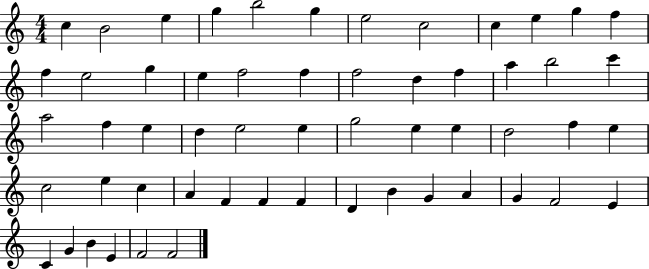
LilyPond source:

{
  \clef treble
  \numericTimeSignature
  \time 4/4
  \key c \major
  c''4 b'2 e''4 | g''4 b''2 g''4 | e''2 c''2 | c''4 e''4 g''4 f''4 | \break f''4 e''2 g''4 | e''4 f''2 f''4 | f''2 d''4 f''4 | a''4 b''2 c'''4 | \break a''2 f''4 e''4 | d''4 e''2 e''4 | g''2 e''4 e''4 | d''2 f''4 e''4 | \break c''2 e''4 c''4 | a'4 f'4 f'4 f'4 | d'4 b'4 g'4 a'4 | g'4 f'2 e'4 | \break c'4 g'4 b'4 e'4 | f'2 f'2 | \bar "|."
}